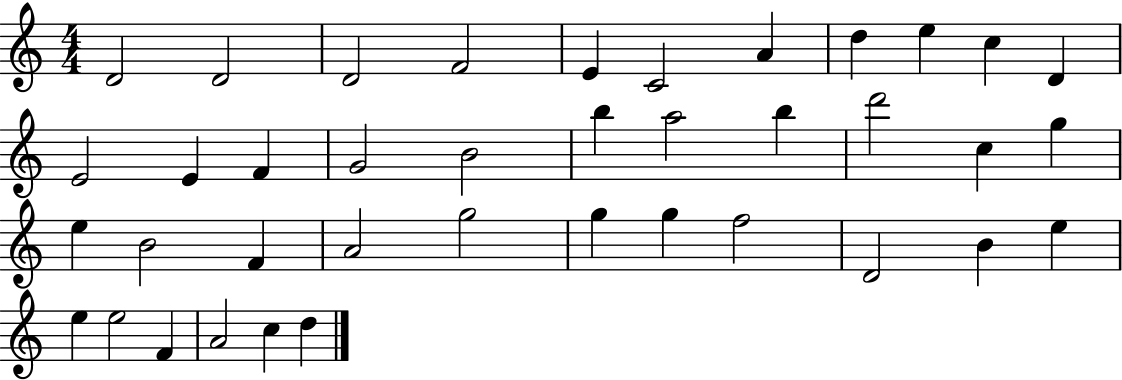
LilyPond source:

{
  \clef treble
  \numericTimeSignature
  \time 4/4
  \key c \major
  d'2 d'2 | d'2 f'2 | e'4 c'2 a'4 | d''4 e''4 c''4 d'4 | \break e'2 e'4 f'4 | g'2 b'2 | b''4 a''2 b''4 | d'''2 c''4 g''4 | \break e''4 b'2 f'4 | a'2 g''2 | g''4 g''4 f''2 | d'2 b'4 e''4 | \break e''4 e''2 f'4 | a'2 c''4 d''4 | \bar "|."
}